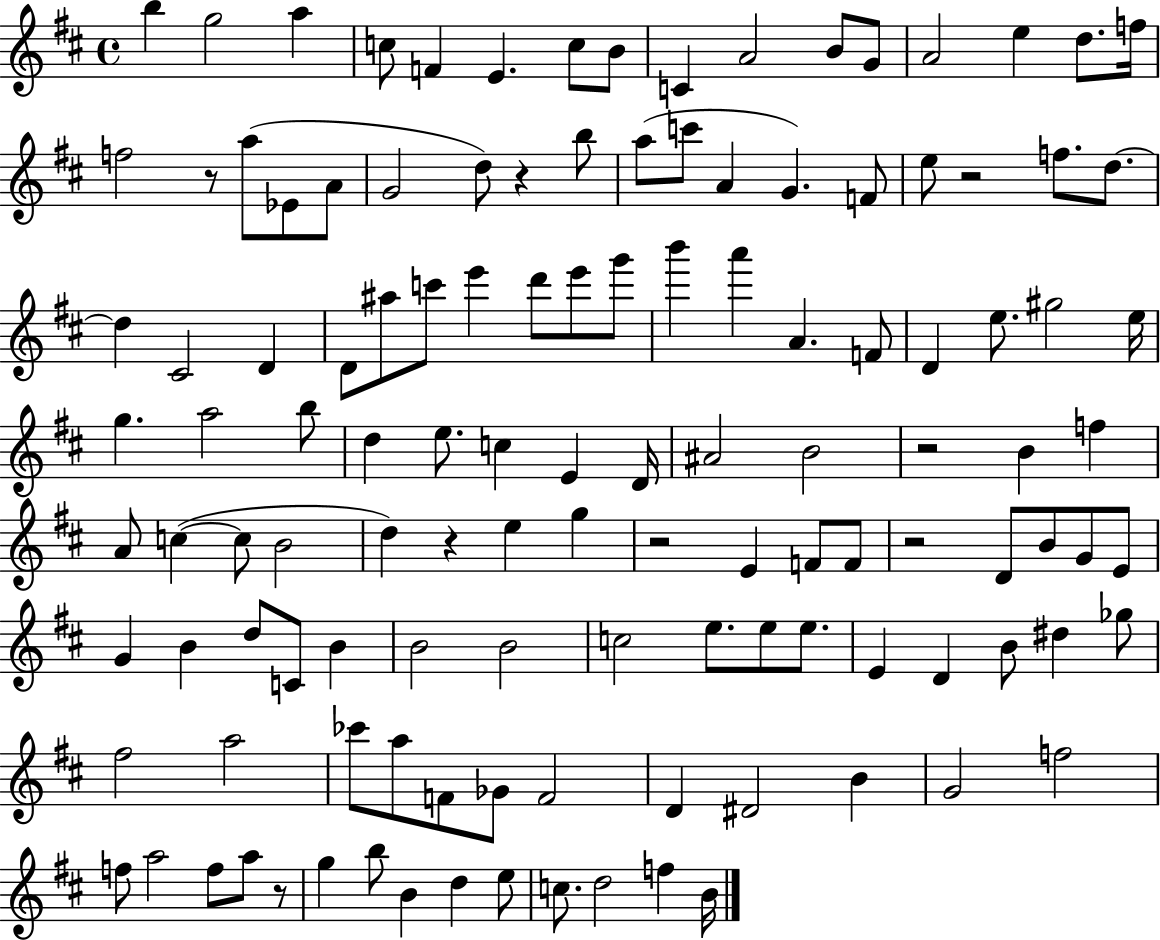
{
  \clef treble
  \time 4/4
  \defaultTimeSignature
  \key d \major
  b''4 g''2 a''4 | c''8 f'4 e'4. c''8 b'8 | c'4 a'2 b'8 g'8 | a'2 e''4 d''8. f''16 | \break f''2 r8 a''8( ees'8 a'8 | g'2 d''8) r4 b''8 | a''8( c'''8 a'4 g'4.) f'8 | e''8 r2 f''8. d''8.~ | \break d''4 cis'2 d'4 | d'8 ais''8 c'''8 e'''4 d'''8 e'''8 g'''8 | b'''4 a'''4 a'4. f'8 | d'4 e''8. gis''2 e''16 | \break g''4. a''2 b''8 | d''4 e''8. c''4 e'4 d'16 | ais'2 b'2 | r2 b'4 f''4 | \break a'8 c''4~( c''8 b'2 | d''4) r4 e''4 g''4 | r2 e'4 f'8 f'8 | r2 d'8 b'8 g'8 e'8 | \break g'4 b'4 d''8 c'8 b'4 | b'2 b'2 | c''2 e''8. e''8 e''8. | e'4 d'4 b'8 dis''4 ges''8 | \break fis''2 a''2 | ces'''8 a''8 f'8 ges'8 f'2 | d'4 dis'2 b'4 | g'2 f''2 | \break f''8 a''2 f''8 a''8 r8 | g''4 b''8 b'4 d''4 e''8 | c''8. d''2 f''4 b'16 | \bar "|."
}